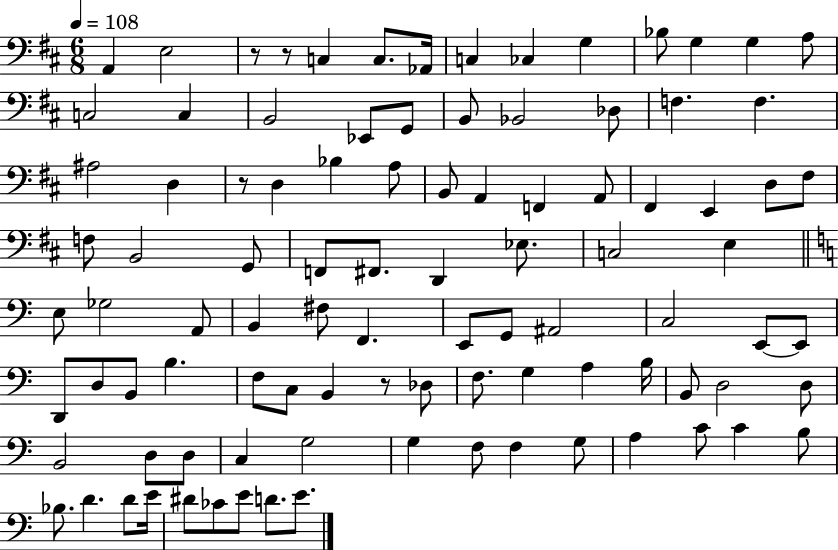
A2/q E3/h R/e R/e C3/q C3/e. Ab2/s C3/q Cb3/q G3/q Bb3/e G3/q G3/q A3/e C3/h C3/q B2/h Eb2/e G2/e B2/e Bb2/h Db3/e F3/q. F3/q. A#3/h D3/q R/e D3/q Bb3/q A3/e B2/e A2/q F2/q A2/e F#2/q E2/q D3/e F#3/e F3/e B2/h G2/e F2/e F#2/e. D2/q Eb3/e. C3/h E3/q E3/e Gb3/h A2/e B2/q F#3/e F2/q. E2/e G2/e A#2/h C3/h E2/e E2/e D2/e D3/e B2/e B3/q. F3/e C3/e B2/q R/e Db3/e F3/e. G3/q A3/q B3/s B2/e D3/h D3/e B2/h D3/e D3/e C3/q G3/h G3/q F3/e F3/q G3/e A3/q C4/e C4/q B3/e Bb3/e. D4/q. D4/e E4/s D#4/e Cb4/e E4/e D4/e. E4/e.